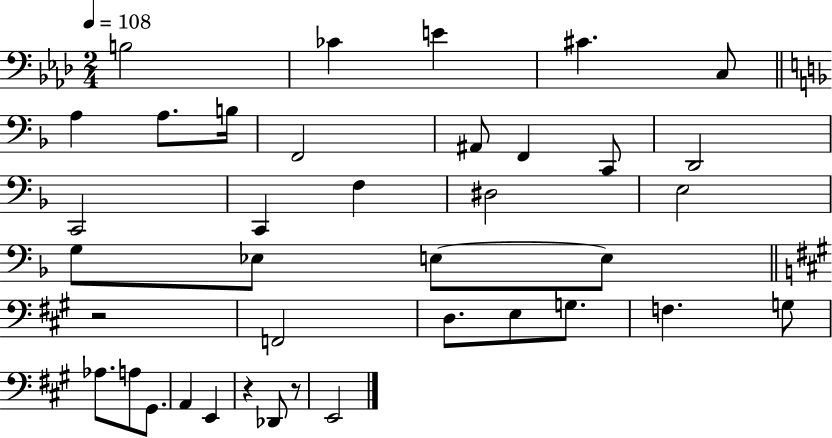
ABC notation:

X:1
T:
M:2/4
L:1/8
Q:1/4=108
K:Ab clef=bass
=B,4 | _C2 =E2 | ^C3 =C, ||
K:F clef=bass
A,2 A,3/2 =B,/2 | F,,4 | ^A,, F,,2 C,, | D,,4 |
C,,4 | C,,2 F,2 | ^D,4 | E,4 |
G, _E, =E,- =E, ||
K:A clef=bass
z4 | =F,,4 | D,3/2 E, =G,3/2 | =F,3 =G, |
_A,3/2 =A, G,,3/2 | A,,2 E,,2 | z2 _D,, z | E,,4 |]